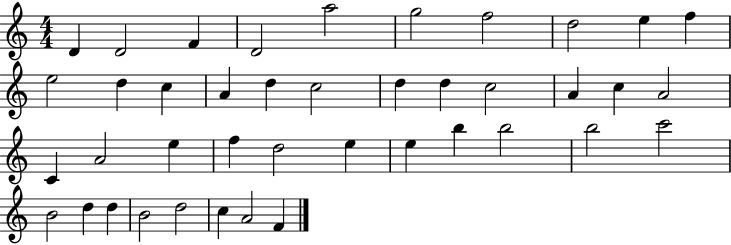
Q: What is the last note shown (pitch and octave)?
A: F4